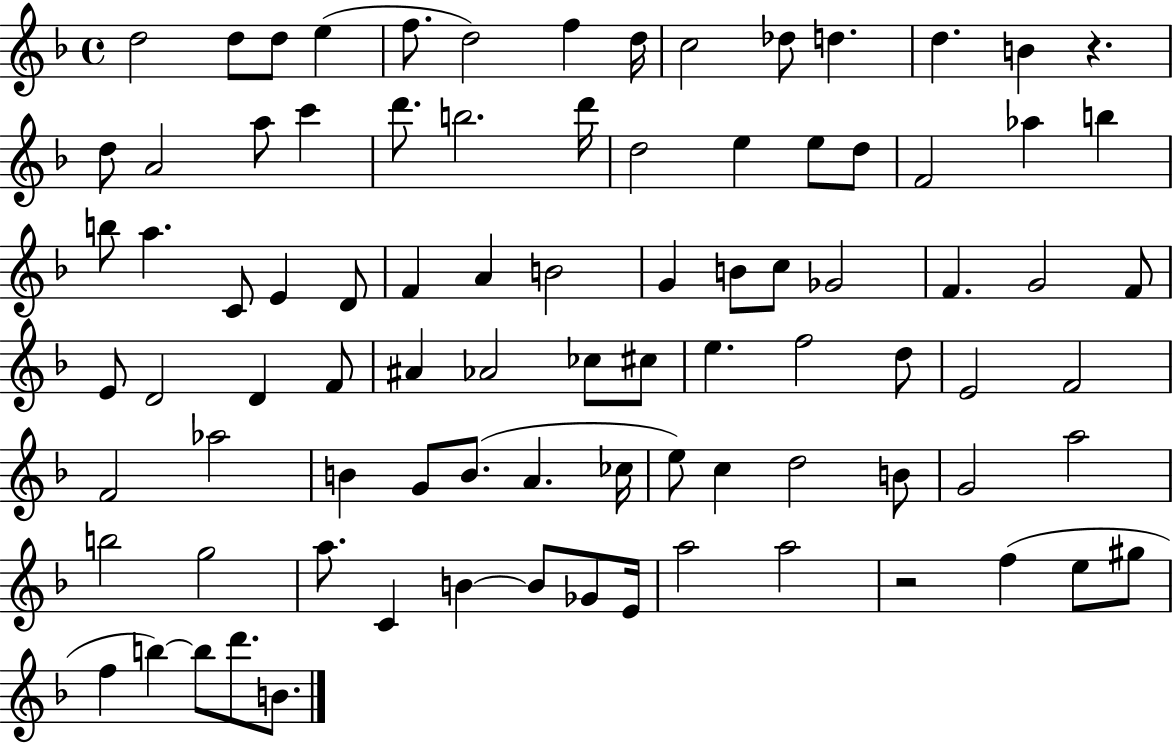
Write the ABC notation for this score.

X:1
T:
M:C
L:1/8
K:F
d4 d d (e2 | f3/2 d4) f2 d/2 | c4 _d =d3 | d3 =B2 z3 |
d A4 a c'2 | d'3/2 =b6 d'/2 | d4 e2 e d | F4 _a2 =b2 |
=b a3 C E2 D | F2 A2 =B4 | G2 =B c _G4 | F3 G4 F |
E D4 D2 F | ^A2 _A4 _c ^c | e3 f4 d | E4 F4 |
F4 _a4 | =B2 G (=B3/2 A3 _c/2 | e) c2 d4 =B | G4 a4 |
=b4 g4 | a3/2 C2 =B2- =B _G E/2 | a4 a4 | z4 (f2 e ^g |
f2 =b2-) =b d'3/2 =B3/2 |]